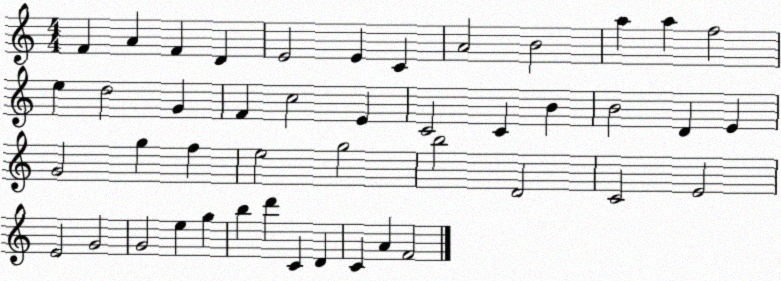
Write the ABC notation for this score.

X:1
T:
M:4/4
L:1/8
K:C
F2 A2 F2 D2 | E4 E2 C2 | A4 B4 | a2 a2 f4 |
e2 d4 G2 | F2 c4 E2 | C4 C2 B2 | B4 D2 E2 |
G4 g2 f2 | e4 g4 | b4 D4 | C4 E4 |
E4 G4 | G4 e2 g2 | b2 d'2 C2 D2 | C2 A2 F4 |]